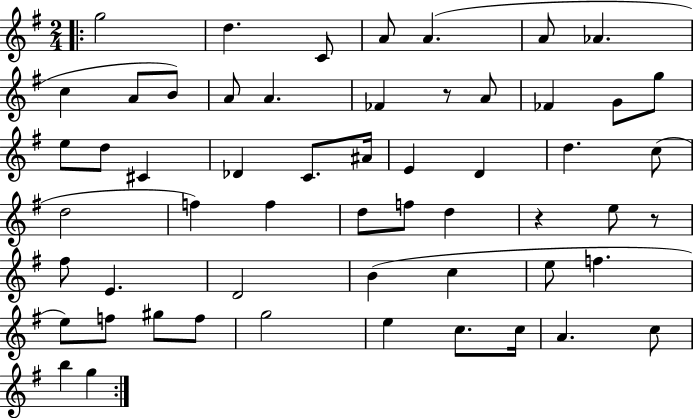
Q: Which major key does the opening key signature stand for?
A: G major